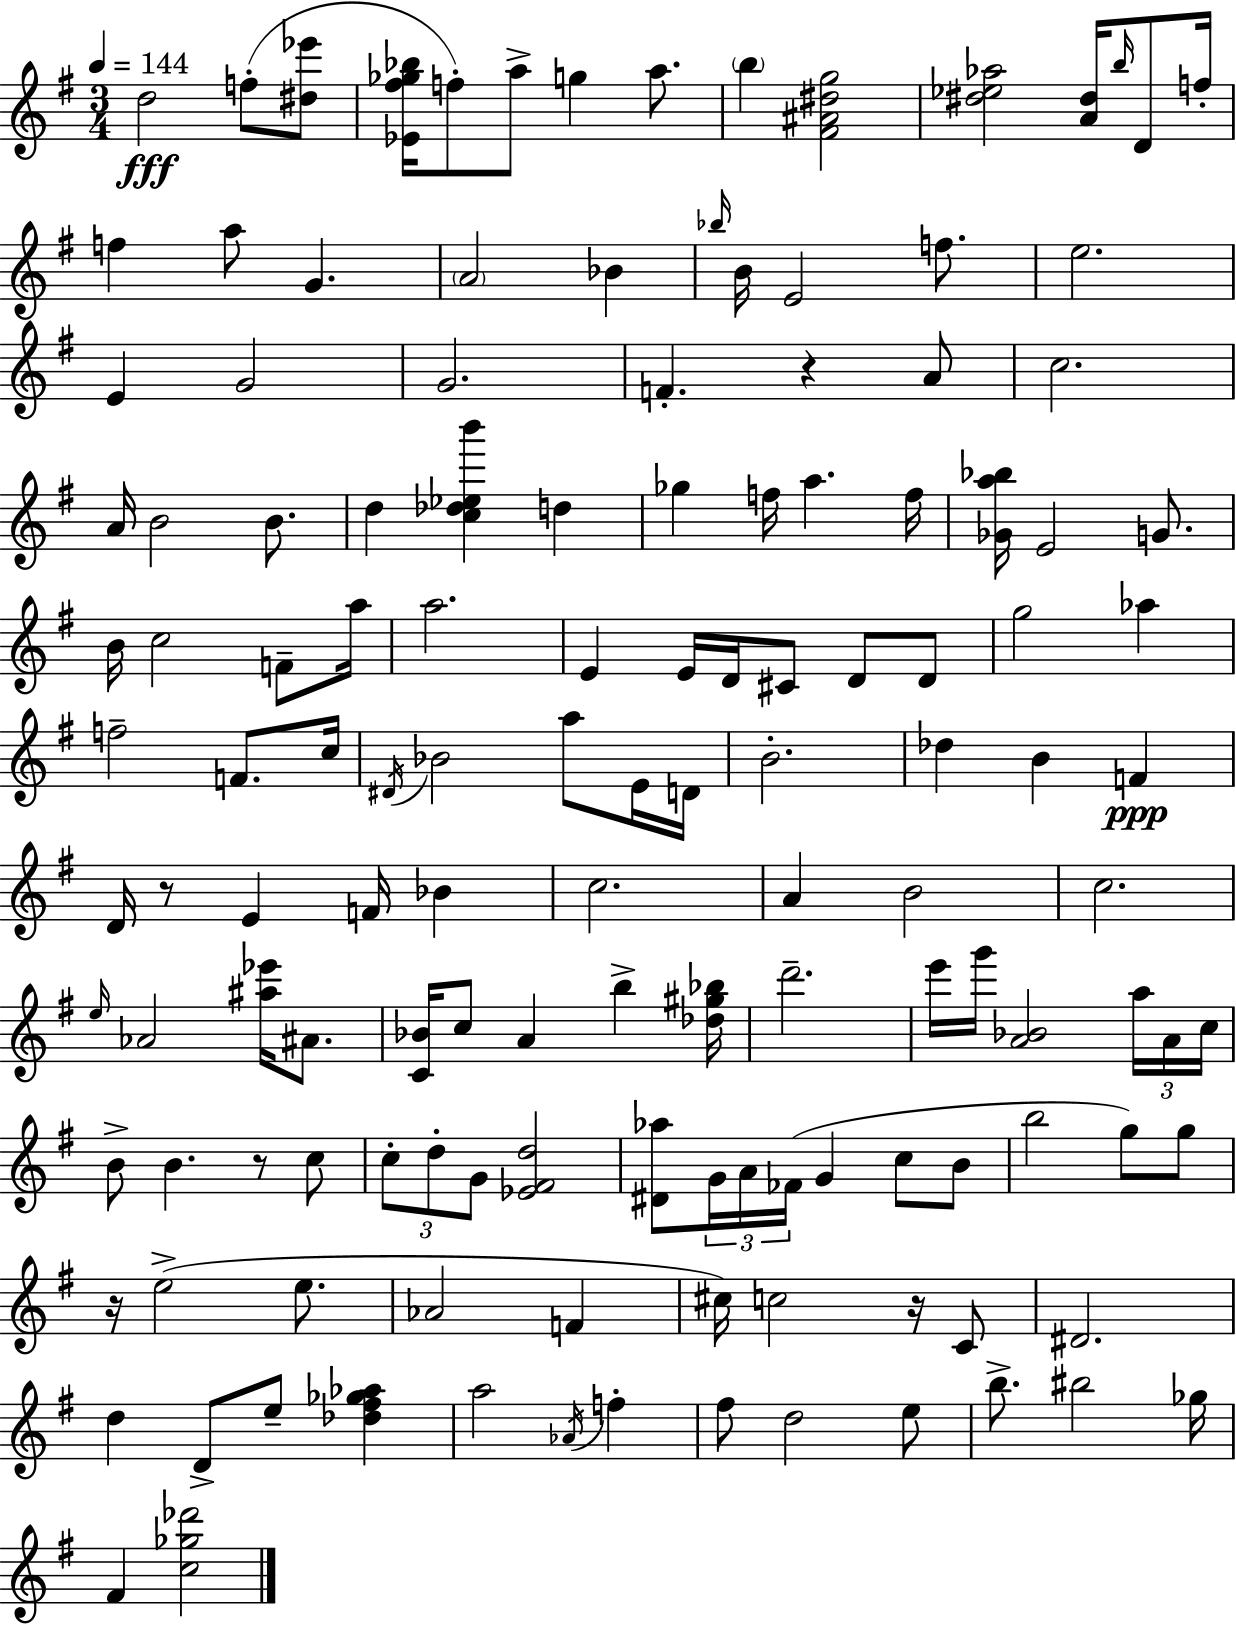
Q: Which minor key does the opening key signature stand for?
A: E minor